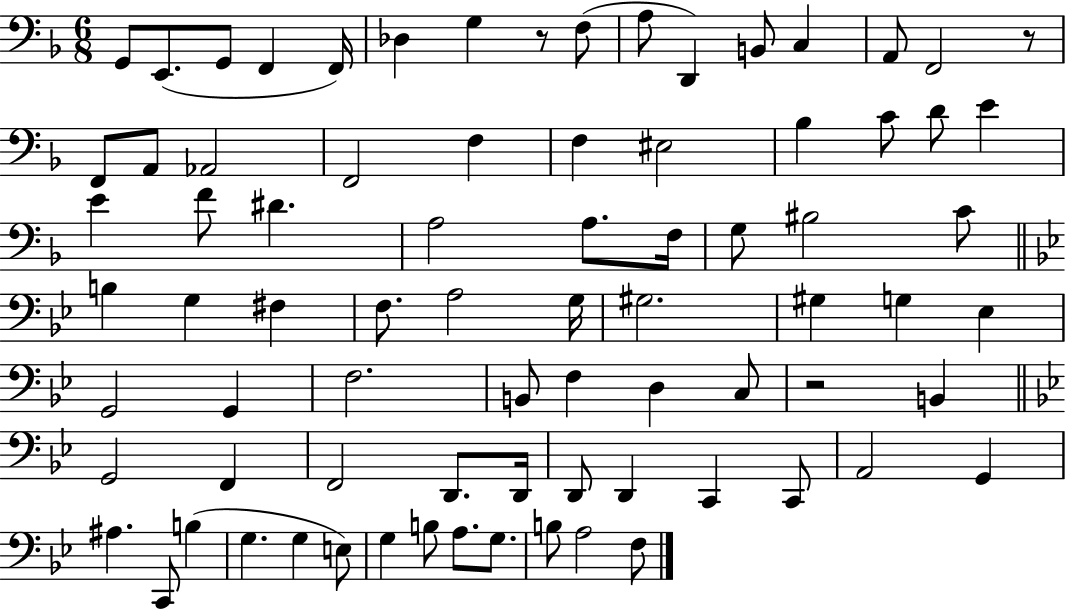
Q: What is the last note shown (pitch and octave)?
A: F3